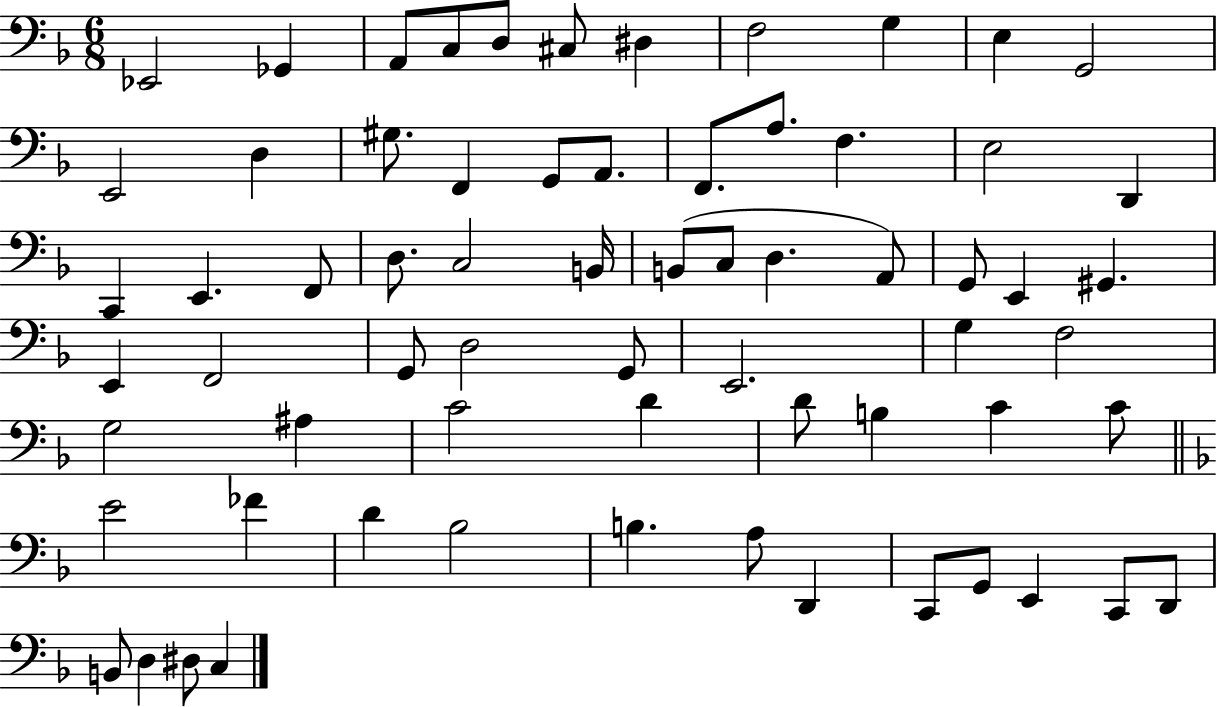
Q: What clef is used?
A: bass